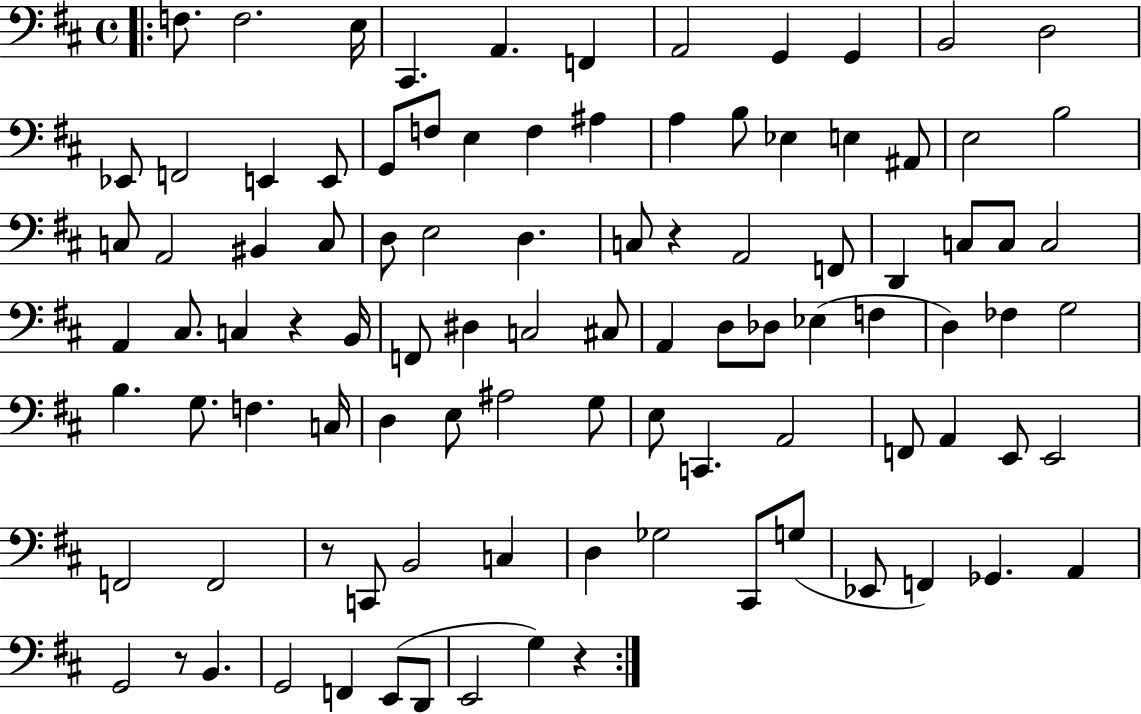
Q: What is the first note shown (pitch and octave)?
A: F3